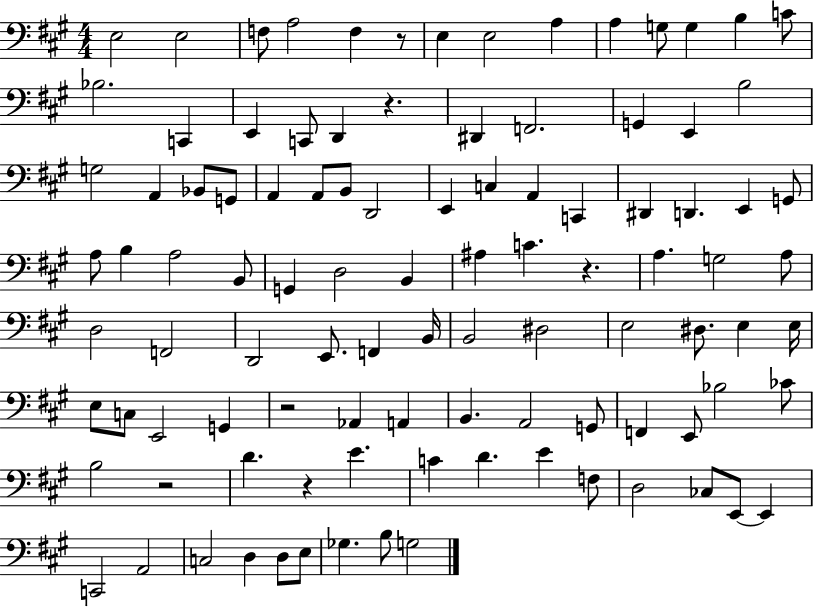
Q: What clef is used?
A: bass